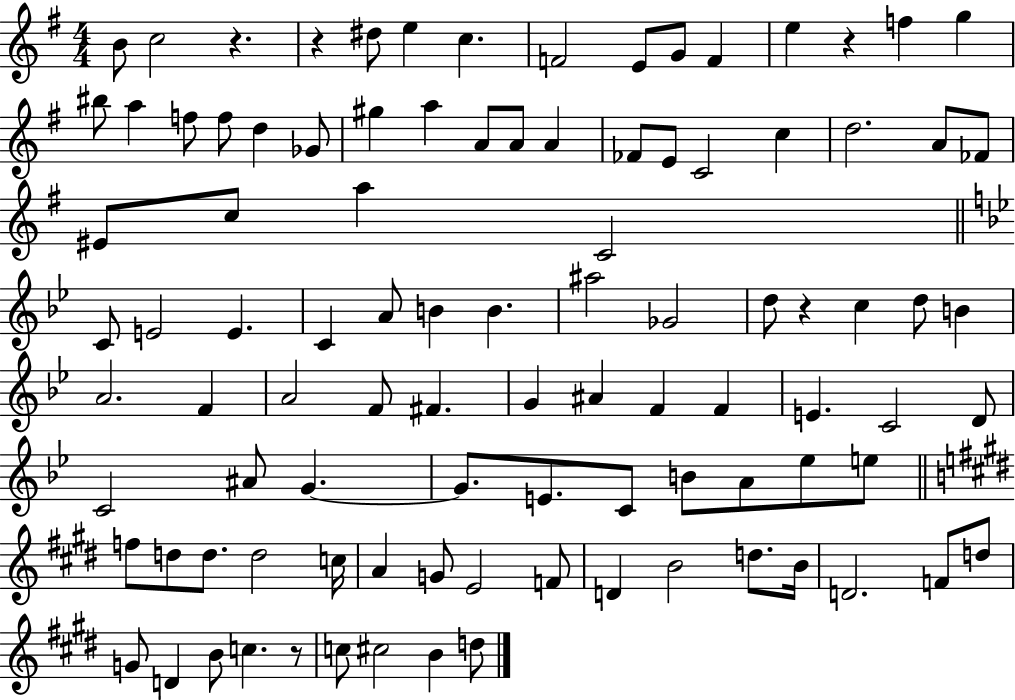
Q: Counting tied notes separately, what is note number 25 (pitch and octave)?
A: E4